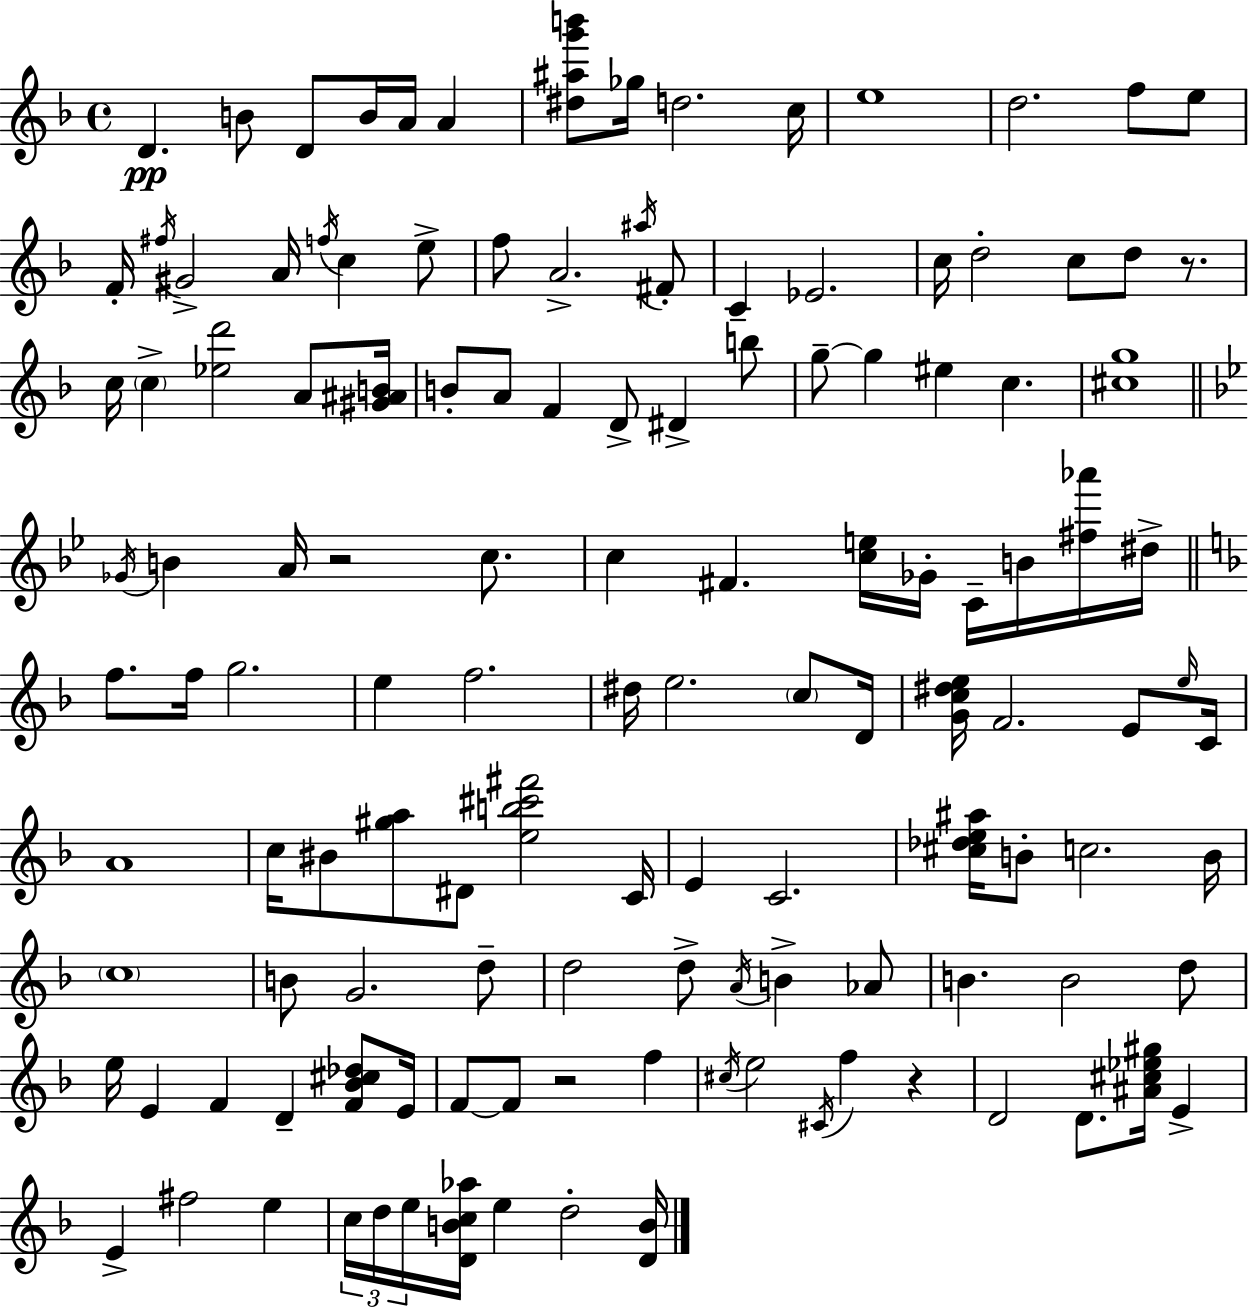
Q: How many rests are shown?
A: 4